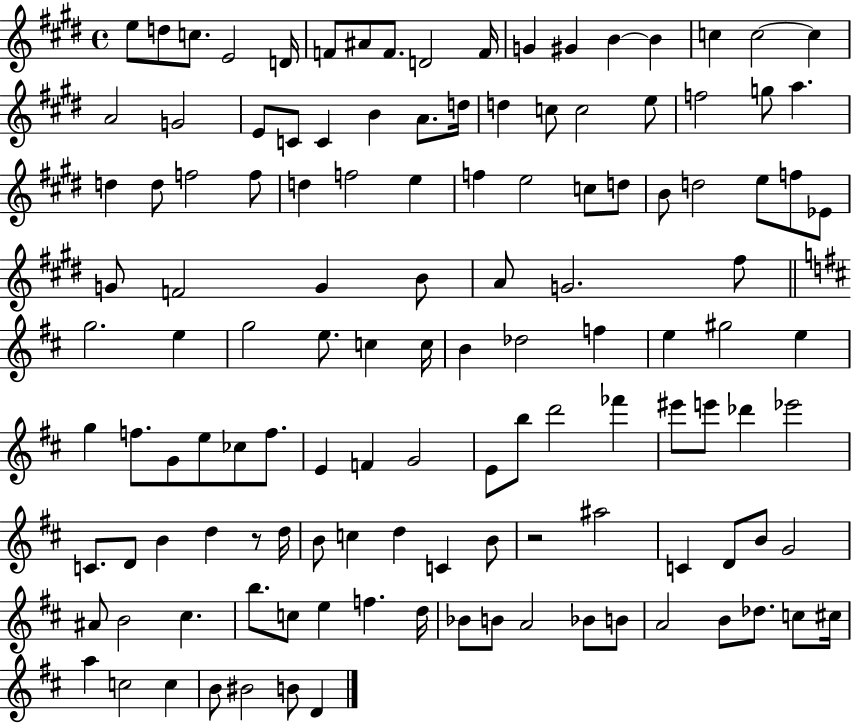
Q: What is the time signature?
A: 4/4